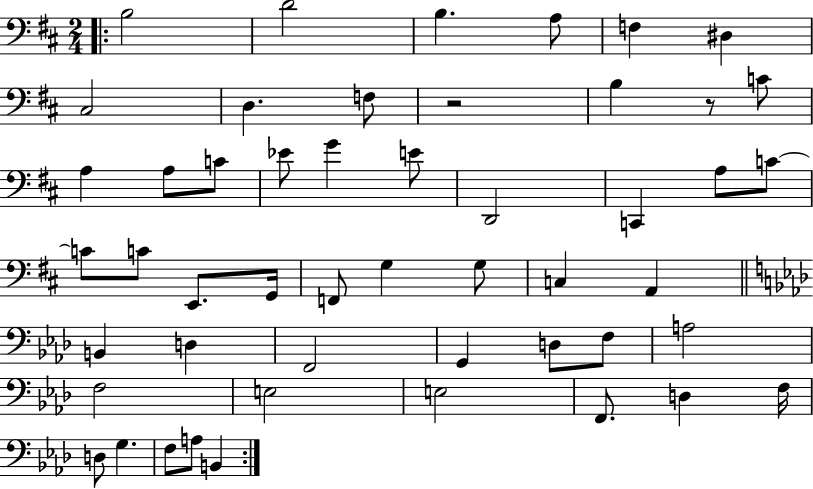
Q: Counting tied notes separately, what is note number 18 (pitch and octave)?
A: D2